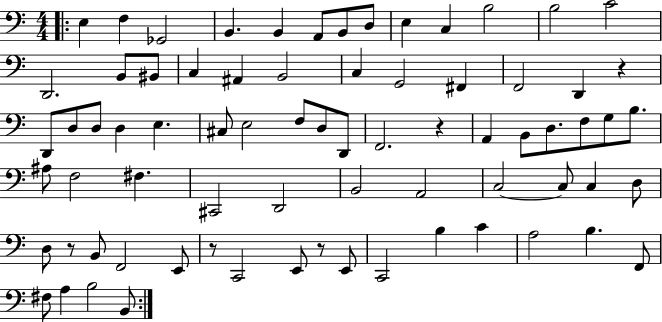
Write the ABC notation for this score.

X:1
T:
M:4/4
L:1/8
K:C clef=bass
|: E,2 F,2 _G,,4 | B,,3 B,,2 A,, B,, D, | E,2 C,2 B,4 | B,4 C4 |
D,,6 B,, ^B,, | C,2 ^A,,2 B,,4 | C,2 G,,4 ^F,,2 | F,,4 D,,2 z2 |
D,, D, D, D,2 E,3 | ^C, E,4 F, D, D,, | F,,6 z2 | A,,2 B,, D,3/2 F, G, B,3/2 |
^A, F,4 ^F,3 | ^C,,4 D,,4 | B,,4 A,,4 | C,4- C, C,2 D, |
D, z B,, F,,4 E,, | z C,,4 E,, z E,, | C,,4 B,2 C2 | A,4 B,3 F,, |
^F, A,2 B,4 B,, :|